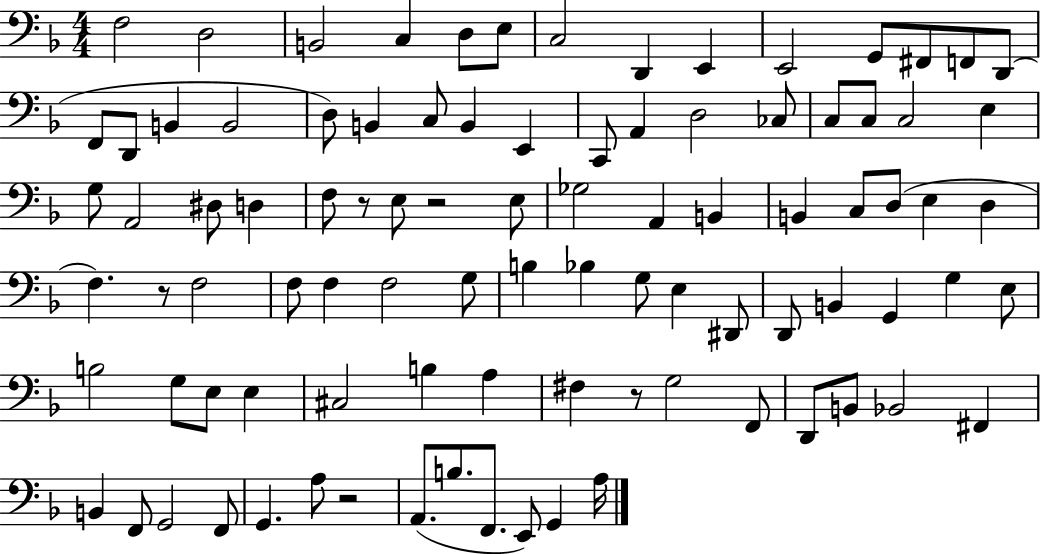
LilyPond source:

{
  \clef bass
  \numericTimeSignature
  \time 4/4
  \key f \major
  f2 d2 | b,2 c4 d8 e8 | c2 d,4 e,4 | e,2 g,8 fis,8 f,8 d,8( | \break f,8 d,8 b,4 b,2 | d8) b,4 c8 b,4 e,4 | c,8 a,4 d2 ces8 | c8 c8 c2 e4 | \break g8 a,2 dis8 d4 | f8 r8 e8 r2 e8 | ges2 a,4 b,4 | b,4 c8 d8( e4 d4 | \break f4.) r8 f2 | f8 f4 f2 g8 | b4 bes4 g8 e4 dis,8 | d,8 b,4 g,4 g4 e8 | \break b2 g8 e8 e4 | cis2 b4 a4 | fis4 r8 g2 f,8 | d,8 b,8 bes,2 fis,4 | \break b,4 f,8 g,2 f,8 | g,4. a8 r2 | a,8.( b8. f,8. e,8) g,4 a16 | \bar "|."
}